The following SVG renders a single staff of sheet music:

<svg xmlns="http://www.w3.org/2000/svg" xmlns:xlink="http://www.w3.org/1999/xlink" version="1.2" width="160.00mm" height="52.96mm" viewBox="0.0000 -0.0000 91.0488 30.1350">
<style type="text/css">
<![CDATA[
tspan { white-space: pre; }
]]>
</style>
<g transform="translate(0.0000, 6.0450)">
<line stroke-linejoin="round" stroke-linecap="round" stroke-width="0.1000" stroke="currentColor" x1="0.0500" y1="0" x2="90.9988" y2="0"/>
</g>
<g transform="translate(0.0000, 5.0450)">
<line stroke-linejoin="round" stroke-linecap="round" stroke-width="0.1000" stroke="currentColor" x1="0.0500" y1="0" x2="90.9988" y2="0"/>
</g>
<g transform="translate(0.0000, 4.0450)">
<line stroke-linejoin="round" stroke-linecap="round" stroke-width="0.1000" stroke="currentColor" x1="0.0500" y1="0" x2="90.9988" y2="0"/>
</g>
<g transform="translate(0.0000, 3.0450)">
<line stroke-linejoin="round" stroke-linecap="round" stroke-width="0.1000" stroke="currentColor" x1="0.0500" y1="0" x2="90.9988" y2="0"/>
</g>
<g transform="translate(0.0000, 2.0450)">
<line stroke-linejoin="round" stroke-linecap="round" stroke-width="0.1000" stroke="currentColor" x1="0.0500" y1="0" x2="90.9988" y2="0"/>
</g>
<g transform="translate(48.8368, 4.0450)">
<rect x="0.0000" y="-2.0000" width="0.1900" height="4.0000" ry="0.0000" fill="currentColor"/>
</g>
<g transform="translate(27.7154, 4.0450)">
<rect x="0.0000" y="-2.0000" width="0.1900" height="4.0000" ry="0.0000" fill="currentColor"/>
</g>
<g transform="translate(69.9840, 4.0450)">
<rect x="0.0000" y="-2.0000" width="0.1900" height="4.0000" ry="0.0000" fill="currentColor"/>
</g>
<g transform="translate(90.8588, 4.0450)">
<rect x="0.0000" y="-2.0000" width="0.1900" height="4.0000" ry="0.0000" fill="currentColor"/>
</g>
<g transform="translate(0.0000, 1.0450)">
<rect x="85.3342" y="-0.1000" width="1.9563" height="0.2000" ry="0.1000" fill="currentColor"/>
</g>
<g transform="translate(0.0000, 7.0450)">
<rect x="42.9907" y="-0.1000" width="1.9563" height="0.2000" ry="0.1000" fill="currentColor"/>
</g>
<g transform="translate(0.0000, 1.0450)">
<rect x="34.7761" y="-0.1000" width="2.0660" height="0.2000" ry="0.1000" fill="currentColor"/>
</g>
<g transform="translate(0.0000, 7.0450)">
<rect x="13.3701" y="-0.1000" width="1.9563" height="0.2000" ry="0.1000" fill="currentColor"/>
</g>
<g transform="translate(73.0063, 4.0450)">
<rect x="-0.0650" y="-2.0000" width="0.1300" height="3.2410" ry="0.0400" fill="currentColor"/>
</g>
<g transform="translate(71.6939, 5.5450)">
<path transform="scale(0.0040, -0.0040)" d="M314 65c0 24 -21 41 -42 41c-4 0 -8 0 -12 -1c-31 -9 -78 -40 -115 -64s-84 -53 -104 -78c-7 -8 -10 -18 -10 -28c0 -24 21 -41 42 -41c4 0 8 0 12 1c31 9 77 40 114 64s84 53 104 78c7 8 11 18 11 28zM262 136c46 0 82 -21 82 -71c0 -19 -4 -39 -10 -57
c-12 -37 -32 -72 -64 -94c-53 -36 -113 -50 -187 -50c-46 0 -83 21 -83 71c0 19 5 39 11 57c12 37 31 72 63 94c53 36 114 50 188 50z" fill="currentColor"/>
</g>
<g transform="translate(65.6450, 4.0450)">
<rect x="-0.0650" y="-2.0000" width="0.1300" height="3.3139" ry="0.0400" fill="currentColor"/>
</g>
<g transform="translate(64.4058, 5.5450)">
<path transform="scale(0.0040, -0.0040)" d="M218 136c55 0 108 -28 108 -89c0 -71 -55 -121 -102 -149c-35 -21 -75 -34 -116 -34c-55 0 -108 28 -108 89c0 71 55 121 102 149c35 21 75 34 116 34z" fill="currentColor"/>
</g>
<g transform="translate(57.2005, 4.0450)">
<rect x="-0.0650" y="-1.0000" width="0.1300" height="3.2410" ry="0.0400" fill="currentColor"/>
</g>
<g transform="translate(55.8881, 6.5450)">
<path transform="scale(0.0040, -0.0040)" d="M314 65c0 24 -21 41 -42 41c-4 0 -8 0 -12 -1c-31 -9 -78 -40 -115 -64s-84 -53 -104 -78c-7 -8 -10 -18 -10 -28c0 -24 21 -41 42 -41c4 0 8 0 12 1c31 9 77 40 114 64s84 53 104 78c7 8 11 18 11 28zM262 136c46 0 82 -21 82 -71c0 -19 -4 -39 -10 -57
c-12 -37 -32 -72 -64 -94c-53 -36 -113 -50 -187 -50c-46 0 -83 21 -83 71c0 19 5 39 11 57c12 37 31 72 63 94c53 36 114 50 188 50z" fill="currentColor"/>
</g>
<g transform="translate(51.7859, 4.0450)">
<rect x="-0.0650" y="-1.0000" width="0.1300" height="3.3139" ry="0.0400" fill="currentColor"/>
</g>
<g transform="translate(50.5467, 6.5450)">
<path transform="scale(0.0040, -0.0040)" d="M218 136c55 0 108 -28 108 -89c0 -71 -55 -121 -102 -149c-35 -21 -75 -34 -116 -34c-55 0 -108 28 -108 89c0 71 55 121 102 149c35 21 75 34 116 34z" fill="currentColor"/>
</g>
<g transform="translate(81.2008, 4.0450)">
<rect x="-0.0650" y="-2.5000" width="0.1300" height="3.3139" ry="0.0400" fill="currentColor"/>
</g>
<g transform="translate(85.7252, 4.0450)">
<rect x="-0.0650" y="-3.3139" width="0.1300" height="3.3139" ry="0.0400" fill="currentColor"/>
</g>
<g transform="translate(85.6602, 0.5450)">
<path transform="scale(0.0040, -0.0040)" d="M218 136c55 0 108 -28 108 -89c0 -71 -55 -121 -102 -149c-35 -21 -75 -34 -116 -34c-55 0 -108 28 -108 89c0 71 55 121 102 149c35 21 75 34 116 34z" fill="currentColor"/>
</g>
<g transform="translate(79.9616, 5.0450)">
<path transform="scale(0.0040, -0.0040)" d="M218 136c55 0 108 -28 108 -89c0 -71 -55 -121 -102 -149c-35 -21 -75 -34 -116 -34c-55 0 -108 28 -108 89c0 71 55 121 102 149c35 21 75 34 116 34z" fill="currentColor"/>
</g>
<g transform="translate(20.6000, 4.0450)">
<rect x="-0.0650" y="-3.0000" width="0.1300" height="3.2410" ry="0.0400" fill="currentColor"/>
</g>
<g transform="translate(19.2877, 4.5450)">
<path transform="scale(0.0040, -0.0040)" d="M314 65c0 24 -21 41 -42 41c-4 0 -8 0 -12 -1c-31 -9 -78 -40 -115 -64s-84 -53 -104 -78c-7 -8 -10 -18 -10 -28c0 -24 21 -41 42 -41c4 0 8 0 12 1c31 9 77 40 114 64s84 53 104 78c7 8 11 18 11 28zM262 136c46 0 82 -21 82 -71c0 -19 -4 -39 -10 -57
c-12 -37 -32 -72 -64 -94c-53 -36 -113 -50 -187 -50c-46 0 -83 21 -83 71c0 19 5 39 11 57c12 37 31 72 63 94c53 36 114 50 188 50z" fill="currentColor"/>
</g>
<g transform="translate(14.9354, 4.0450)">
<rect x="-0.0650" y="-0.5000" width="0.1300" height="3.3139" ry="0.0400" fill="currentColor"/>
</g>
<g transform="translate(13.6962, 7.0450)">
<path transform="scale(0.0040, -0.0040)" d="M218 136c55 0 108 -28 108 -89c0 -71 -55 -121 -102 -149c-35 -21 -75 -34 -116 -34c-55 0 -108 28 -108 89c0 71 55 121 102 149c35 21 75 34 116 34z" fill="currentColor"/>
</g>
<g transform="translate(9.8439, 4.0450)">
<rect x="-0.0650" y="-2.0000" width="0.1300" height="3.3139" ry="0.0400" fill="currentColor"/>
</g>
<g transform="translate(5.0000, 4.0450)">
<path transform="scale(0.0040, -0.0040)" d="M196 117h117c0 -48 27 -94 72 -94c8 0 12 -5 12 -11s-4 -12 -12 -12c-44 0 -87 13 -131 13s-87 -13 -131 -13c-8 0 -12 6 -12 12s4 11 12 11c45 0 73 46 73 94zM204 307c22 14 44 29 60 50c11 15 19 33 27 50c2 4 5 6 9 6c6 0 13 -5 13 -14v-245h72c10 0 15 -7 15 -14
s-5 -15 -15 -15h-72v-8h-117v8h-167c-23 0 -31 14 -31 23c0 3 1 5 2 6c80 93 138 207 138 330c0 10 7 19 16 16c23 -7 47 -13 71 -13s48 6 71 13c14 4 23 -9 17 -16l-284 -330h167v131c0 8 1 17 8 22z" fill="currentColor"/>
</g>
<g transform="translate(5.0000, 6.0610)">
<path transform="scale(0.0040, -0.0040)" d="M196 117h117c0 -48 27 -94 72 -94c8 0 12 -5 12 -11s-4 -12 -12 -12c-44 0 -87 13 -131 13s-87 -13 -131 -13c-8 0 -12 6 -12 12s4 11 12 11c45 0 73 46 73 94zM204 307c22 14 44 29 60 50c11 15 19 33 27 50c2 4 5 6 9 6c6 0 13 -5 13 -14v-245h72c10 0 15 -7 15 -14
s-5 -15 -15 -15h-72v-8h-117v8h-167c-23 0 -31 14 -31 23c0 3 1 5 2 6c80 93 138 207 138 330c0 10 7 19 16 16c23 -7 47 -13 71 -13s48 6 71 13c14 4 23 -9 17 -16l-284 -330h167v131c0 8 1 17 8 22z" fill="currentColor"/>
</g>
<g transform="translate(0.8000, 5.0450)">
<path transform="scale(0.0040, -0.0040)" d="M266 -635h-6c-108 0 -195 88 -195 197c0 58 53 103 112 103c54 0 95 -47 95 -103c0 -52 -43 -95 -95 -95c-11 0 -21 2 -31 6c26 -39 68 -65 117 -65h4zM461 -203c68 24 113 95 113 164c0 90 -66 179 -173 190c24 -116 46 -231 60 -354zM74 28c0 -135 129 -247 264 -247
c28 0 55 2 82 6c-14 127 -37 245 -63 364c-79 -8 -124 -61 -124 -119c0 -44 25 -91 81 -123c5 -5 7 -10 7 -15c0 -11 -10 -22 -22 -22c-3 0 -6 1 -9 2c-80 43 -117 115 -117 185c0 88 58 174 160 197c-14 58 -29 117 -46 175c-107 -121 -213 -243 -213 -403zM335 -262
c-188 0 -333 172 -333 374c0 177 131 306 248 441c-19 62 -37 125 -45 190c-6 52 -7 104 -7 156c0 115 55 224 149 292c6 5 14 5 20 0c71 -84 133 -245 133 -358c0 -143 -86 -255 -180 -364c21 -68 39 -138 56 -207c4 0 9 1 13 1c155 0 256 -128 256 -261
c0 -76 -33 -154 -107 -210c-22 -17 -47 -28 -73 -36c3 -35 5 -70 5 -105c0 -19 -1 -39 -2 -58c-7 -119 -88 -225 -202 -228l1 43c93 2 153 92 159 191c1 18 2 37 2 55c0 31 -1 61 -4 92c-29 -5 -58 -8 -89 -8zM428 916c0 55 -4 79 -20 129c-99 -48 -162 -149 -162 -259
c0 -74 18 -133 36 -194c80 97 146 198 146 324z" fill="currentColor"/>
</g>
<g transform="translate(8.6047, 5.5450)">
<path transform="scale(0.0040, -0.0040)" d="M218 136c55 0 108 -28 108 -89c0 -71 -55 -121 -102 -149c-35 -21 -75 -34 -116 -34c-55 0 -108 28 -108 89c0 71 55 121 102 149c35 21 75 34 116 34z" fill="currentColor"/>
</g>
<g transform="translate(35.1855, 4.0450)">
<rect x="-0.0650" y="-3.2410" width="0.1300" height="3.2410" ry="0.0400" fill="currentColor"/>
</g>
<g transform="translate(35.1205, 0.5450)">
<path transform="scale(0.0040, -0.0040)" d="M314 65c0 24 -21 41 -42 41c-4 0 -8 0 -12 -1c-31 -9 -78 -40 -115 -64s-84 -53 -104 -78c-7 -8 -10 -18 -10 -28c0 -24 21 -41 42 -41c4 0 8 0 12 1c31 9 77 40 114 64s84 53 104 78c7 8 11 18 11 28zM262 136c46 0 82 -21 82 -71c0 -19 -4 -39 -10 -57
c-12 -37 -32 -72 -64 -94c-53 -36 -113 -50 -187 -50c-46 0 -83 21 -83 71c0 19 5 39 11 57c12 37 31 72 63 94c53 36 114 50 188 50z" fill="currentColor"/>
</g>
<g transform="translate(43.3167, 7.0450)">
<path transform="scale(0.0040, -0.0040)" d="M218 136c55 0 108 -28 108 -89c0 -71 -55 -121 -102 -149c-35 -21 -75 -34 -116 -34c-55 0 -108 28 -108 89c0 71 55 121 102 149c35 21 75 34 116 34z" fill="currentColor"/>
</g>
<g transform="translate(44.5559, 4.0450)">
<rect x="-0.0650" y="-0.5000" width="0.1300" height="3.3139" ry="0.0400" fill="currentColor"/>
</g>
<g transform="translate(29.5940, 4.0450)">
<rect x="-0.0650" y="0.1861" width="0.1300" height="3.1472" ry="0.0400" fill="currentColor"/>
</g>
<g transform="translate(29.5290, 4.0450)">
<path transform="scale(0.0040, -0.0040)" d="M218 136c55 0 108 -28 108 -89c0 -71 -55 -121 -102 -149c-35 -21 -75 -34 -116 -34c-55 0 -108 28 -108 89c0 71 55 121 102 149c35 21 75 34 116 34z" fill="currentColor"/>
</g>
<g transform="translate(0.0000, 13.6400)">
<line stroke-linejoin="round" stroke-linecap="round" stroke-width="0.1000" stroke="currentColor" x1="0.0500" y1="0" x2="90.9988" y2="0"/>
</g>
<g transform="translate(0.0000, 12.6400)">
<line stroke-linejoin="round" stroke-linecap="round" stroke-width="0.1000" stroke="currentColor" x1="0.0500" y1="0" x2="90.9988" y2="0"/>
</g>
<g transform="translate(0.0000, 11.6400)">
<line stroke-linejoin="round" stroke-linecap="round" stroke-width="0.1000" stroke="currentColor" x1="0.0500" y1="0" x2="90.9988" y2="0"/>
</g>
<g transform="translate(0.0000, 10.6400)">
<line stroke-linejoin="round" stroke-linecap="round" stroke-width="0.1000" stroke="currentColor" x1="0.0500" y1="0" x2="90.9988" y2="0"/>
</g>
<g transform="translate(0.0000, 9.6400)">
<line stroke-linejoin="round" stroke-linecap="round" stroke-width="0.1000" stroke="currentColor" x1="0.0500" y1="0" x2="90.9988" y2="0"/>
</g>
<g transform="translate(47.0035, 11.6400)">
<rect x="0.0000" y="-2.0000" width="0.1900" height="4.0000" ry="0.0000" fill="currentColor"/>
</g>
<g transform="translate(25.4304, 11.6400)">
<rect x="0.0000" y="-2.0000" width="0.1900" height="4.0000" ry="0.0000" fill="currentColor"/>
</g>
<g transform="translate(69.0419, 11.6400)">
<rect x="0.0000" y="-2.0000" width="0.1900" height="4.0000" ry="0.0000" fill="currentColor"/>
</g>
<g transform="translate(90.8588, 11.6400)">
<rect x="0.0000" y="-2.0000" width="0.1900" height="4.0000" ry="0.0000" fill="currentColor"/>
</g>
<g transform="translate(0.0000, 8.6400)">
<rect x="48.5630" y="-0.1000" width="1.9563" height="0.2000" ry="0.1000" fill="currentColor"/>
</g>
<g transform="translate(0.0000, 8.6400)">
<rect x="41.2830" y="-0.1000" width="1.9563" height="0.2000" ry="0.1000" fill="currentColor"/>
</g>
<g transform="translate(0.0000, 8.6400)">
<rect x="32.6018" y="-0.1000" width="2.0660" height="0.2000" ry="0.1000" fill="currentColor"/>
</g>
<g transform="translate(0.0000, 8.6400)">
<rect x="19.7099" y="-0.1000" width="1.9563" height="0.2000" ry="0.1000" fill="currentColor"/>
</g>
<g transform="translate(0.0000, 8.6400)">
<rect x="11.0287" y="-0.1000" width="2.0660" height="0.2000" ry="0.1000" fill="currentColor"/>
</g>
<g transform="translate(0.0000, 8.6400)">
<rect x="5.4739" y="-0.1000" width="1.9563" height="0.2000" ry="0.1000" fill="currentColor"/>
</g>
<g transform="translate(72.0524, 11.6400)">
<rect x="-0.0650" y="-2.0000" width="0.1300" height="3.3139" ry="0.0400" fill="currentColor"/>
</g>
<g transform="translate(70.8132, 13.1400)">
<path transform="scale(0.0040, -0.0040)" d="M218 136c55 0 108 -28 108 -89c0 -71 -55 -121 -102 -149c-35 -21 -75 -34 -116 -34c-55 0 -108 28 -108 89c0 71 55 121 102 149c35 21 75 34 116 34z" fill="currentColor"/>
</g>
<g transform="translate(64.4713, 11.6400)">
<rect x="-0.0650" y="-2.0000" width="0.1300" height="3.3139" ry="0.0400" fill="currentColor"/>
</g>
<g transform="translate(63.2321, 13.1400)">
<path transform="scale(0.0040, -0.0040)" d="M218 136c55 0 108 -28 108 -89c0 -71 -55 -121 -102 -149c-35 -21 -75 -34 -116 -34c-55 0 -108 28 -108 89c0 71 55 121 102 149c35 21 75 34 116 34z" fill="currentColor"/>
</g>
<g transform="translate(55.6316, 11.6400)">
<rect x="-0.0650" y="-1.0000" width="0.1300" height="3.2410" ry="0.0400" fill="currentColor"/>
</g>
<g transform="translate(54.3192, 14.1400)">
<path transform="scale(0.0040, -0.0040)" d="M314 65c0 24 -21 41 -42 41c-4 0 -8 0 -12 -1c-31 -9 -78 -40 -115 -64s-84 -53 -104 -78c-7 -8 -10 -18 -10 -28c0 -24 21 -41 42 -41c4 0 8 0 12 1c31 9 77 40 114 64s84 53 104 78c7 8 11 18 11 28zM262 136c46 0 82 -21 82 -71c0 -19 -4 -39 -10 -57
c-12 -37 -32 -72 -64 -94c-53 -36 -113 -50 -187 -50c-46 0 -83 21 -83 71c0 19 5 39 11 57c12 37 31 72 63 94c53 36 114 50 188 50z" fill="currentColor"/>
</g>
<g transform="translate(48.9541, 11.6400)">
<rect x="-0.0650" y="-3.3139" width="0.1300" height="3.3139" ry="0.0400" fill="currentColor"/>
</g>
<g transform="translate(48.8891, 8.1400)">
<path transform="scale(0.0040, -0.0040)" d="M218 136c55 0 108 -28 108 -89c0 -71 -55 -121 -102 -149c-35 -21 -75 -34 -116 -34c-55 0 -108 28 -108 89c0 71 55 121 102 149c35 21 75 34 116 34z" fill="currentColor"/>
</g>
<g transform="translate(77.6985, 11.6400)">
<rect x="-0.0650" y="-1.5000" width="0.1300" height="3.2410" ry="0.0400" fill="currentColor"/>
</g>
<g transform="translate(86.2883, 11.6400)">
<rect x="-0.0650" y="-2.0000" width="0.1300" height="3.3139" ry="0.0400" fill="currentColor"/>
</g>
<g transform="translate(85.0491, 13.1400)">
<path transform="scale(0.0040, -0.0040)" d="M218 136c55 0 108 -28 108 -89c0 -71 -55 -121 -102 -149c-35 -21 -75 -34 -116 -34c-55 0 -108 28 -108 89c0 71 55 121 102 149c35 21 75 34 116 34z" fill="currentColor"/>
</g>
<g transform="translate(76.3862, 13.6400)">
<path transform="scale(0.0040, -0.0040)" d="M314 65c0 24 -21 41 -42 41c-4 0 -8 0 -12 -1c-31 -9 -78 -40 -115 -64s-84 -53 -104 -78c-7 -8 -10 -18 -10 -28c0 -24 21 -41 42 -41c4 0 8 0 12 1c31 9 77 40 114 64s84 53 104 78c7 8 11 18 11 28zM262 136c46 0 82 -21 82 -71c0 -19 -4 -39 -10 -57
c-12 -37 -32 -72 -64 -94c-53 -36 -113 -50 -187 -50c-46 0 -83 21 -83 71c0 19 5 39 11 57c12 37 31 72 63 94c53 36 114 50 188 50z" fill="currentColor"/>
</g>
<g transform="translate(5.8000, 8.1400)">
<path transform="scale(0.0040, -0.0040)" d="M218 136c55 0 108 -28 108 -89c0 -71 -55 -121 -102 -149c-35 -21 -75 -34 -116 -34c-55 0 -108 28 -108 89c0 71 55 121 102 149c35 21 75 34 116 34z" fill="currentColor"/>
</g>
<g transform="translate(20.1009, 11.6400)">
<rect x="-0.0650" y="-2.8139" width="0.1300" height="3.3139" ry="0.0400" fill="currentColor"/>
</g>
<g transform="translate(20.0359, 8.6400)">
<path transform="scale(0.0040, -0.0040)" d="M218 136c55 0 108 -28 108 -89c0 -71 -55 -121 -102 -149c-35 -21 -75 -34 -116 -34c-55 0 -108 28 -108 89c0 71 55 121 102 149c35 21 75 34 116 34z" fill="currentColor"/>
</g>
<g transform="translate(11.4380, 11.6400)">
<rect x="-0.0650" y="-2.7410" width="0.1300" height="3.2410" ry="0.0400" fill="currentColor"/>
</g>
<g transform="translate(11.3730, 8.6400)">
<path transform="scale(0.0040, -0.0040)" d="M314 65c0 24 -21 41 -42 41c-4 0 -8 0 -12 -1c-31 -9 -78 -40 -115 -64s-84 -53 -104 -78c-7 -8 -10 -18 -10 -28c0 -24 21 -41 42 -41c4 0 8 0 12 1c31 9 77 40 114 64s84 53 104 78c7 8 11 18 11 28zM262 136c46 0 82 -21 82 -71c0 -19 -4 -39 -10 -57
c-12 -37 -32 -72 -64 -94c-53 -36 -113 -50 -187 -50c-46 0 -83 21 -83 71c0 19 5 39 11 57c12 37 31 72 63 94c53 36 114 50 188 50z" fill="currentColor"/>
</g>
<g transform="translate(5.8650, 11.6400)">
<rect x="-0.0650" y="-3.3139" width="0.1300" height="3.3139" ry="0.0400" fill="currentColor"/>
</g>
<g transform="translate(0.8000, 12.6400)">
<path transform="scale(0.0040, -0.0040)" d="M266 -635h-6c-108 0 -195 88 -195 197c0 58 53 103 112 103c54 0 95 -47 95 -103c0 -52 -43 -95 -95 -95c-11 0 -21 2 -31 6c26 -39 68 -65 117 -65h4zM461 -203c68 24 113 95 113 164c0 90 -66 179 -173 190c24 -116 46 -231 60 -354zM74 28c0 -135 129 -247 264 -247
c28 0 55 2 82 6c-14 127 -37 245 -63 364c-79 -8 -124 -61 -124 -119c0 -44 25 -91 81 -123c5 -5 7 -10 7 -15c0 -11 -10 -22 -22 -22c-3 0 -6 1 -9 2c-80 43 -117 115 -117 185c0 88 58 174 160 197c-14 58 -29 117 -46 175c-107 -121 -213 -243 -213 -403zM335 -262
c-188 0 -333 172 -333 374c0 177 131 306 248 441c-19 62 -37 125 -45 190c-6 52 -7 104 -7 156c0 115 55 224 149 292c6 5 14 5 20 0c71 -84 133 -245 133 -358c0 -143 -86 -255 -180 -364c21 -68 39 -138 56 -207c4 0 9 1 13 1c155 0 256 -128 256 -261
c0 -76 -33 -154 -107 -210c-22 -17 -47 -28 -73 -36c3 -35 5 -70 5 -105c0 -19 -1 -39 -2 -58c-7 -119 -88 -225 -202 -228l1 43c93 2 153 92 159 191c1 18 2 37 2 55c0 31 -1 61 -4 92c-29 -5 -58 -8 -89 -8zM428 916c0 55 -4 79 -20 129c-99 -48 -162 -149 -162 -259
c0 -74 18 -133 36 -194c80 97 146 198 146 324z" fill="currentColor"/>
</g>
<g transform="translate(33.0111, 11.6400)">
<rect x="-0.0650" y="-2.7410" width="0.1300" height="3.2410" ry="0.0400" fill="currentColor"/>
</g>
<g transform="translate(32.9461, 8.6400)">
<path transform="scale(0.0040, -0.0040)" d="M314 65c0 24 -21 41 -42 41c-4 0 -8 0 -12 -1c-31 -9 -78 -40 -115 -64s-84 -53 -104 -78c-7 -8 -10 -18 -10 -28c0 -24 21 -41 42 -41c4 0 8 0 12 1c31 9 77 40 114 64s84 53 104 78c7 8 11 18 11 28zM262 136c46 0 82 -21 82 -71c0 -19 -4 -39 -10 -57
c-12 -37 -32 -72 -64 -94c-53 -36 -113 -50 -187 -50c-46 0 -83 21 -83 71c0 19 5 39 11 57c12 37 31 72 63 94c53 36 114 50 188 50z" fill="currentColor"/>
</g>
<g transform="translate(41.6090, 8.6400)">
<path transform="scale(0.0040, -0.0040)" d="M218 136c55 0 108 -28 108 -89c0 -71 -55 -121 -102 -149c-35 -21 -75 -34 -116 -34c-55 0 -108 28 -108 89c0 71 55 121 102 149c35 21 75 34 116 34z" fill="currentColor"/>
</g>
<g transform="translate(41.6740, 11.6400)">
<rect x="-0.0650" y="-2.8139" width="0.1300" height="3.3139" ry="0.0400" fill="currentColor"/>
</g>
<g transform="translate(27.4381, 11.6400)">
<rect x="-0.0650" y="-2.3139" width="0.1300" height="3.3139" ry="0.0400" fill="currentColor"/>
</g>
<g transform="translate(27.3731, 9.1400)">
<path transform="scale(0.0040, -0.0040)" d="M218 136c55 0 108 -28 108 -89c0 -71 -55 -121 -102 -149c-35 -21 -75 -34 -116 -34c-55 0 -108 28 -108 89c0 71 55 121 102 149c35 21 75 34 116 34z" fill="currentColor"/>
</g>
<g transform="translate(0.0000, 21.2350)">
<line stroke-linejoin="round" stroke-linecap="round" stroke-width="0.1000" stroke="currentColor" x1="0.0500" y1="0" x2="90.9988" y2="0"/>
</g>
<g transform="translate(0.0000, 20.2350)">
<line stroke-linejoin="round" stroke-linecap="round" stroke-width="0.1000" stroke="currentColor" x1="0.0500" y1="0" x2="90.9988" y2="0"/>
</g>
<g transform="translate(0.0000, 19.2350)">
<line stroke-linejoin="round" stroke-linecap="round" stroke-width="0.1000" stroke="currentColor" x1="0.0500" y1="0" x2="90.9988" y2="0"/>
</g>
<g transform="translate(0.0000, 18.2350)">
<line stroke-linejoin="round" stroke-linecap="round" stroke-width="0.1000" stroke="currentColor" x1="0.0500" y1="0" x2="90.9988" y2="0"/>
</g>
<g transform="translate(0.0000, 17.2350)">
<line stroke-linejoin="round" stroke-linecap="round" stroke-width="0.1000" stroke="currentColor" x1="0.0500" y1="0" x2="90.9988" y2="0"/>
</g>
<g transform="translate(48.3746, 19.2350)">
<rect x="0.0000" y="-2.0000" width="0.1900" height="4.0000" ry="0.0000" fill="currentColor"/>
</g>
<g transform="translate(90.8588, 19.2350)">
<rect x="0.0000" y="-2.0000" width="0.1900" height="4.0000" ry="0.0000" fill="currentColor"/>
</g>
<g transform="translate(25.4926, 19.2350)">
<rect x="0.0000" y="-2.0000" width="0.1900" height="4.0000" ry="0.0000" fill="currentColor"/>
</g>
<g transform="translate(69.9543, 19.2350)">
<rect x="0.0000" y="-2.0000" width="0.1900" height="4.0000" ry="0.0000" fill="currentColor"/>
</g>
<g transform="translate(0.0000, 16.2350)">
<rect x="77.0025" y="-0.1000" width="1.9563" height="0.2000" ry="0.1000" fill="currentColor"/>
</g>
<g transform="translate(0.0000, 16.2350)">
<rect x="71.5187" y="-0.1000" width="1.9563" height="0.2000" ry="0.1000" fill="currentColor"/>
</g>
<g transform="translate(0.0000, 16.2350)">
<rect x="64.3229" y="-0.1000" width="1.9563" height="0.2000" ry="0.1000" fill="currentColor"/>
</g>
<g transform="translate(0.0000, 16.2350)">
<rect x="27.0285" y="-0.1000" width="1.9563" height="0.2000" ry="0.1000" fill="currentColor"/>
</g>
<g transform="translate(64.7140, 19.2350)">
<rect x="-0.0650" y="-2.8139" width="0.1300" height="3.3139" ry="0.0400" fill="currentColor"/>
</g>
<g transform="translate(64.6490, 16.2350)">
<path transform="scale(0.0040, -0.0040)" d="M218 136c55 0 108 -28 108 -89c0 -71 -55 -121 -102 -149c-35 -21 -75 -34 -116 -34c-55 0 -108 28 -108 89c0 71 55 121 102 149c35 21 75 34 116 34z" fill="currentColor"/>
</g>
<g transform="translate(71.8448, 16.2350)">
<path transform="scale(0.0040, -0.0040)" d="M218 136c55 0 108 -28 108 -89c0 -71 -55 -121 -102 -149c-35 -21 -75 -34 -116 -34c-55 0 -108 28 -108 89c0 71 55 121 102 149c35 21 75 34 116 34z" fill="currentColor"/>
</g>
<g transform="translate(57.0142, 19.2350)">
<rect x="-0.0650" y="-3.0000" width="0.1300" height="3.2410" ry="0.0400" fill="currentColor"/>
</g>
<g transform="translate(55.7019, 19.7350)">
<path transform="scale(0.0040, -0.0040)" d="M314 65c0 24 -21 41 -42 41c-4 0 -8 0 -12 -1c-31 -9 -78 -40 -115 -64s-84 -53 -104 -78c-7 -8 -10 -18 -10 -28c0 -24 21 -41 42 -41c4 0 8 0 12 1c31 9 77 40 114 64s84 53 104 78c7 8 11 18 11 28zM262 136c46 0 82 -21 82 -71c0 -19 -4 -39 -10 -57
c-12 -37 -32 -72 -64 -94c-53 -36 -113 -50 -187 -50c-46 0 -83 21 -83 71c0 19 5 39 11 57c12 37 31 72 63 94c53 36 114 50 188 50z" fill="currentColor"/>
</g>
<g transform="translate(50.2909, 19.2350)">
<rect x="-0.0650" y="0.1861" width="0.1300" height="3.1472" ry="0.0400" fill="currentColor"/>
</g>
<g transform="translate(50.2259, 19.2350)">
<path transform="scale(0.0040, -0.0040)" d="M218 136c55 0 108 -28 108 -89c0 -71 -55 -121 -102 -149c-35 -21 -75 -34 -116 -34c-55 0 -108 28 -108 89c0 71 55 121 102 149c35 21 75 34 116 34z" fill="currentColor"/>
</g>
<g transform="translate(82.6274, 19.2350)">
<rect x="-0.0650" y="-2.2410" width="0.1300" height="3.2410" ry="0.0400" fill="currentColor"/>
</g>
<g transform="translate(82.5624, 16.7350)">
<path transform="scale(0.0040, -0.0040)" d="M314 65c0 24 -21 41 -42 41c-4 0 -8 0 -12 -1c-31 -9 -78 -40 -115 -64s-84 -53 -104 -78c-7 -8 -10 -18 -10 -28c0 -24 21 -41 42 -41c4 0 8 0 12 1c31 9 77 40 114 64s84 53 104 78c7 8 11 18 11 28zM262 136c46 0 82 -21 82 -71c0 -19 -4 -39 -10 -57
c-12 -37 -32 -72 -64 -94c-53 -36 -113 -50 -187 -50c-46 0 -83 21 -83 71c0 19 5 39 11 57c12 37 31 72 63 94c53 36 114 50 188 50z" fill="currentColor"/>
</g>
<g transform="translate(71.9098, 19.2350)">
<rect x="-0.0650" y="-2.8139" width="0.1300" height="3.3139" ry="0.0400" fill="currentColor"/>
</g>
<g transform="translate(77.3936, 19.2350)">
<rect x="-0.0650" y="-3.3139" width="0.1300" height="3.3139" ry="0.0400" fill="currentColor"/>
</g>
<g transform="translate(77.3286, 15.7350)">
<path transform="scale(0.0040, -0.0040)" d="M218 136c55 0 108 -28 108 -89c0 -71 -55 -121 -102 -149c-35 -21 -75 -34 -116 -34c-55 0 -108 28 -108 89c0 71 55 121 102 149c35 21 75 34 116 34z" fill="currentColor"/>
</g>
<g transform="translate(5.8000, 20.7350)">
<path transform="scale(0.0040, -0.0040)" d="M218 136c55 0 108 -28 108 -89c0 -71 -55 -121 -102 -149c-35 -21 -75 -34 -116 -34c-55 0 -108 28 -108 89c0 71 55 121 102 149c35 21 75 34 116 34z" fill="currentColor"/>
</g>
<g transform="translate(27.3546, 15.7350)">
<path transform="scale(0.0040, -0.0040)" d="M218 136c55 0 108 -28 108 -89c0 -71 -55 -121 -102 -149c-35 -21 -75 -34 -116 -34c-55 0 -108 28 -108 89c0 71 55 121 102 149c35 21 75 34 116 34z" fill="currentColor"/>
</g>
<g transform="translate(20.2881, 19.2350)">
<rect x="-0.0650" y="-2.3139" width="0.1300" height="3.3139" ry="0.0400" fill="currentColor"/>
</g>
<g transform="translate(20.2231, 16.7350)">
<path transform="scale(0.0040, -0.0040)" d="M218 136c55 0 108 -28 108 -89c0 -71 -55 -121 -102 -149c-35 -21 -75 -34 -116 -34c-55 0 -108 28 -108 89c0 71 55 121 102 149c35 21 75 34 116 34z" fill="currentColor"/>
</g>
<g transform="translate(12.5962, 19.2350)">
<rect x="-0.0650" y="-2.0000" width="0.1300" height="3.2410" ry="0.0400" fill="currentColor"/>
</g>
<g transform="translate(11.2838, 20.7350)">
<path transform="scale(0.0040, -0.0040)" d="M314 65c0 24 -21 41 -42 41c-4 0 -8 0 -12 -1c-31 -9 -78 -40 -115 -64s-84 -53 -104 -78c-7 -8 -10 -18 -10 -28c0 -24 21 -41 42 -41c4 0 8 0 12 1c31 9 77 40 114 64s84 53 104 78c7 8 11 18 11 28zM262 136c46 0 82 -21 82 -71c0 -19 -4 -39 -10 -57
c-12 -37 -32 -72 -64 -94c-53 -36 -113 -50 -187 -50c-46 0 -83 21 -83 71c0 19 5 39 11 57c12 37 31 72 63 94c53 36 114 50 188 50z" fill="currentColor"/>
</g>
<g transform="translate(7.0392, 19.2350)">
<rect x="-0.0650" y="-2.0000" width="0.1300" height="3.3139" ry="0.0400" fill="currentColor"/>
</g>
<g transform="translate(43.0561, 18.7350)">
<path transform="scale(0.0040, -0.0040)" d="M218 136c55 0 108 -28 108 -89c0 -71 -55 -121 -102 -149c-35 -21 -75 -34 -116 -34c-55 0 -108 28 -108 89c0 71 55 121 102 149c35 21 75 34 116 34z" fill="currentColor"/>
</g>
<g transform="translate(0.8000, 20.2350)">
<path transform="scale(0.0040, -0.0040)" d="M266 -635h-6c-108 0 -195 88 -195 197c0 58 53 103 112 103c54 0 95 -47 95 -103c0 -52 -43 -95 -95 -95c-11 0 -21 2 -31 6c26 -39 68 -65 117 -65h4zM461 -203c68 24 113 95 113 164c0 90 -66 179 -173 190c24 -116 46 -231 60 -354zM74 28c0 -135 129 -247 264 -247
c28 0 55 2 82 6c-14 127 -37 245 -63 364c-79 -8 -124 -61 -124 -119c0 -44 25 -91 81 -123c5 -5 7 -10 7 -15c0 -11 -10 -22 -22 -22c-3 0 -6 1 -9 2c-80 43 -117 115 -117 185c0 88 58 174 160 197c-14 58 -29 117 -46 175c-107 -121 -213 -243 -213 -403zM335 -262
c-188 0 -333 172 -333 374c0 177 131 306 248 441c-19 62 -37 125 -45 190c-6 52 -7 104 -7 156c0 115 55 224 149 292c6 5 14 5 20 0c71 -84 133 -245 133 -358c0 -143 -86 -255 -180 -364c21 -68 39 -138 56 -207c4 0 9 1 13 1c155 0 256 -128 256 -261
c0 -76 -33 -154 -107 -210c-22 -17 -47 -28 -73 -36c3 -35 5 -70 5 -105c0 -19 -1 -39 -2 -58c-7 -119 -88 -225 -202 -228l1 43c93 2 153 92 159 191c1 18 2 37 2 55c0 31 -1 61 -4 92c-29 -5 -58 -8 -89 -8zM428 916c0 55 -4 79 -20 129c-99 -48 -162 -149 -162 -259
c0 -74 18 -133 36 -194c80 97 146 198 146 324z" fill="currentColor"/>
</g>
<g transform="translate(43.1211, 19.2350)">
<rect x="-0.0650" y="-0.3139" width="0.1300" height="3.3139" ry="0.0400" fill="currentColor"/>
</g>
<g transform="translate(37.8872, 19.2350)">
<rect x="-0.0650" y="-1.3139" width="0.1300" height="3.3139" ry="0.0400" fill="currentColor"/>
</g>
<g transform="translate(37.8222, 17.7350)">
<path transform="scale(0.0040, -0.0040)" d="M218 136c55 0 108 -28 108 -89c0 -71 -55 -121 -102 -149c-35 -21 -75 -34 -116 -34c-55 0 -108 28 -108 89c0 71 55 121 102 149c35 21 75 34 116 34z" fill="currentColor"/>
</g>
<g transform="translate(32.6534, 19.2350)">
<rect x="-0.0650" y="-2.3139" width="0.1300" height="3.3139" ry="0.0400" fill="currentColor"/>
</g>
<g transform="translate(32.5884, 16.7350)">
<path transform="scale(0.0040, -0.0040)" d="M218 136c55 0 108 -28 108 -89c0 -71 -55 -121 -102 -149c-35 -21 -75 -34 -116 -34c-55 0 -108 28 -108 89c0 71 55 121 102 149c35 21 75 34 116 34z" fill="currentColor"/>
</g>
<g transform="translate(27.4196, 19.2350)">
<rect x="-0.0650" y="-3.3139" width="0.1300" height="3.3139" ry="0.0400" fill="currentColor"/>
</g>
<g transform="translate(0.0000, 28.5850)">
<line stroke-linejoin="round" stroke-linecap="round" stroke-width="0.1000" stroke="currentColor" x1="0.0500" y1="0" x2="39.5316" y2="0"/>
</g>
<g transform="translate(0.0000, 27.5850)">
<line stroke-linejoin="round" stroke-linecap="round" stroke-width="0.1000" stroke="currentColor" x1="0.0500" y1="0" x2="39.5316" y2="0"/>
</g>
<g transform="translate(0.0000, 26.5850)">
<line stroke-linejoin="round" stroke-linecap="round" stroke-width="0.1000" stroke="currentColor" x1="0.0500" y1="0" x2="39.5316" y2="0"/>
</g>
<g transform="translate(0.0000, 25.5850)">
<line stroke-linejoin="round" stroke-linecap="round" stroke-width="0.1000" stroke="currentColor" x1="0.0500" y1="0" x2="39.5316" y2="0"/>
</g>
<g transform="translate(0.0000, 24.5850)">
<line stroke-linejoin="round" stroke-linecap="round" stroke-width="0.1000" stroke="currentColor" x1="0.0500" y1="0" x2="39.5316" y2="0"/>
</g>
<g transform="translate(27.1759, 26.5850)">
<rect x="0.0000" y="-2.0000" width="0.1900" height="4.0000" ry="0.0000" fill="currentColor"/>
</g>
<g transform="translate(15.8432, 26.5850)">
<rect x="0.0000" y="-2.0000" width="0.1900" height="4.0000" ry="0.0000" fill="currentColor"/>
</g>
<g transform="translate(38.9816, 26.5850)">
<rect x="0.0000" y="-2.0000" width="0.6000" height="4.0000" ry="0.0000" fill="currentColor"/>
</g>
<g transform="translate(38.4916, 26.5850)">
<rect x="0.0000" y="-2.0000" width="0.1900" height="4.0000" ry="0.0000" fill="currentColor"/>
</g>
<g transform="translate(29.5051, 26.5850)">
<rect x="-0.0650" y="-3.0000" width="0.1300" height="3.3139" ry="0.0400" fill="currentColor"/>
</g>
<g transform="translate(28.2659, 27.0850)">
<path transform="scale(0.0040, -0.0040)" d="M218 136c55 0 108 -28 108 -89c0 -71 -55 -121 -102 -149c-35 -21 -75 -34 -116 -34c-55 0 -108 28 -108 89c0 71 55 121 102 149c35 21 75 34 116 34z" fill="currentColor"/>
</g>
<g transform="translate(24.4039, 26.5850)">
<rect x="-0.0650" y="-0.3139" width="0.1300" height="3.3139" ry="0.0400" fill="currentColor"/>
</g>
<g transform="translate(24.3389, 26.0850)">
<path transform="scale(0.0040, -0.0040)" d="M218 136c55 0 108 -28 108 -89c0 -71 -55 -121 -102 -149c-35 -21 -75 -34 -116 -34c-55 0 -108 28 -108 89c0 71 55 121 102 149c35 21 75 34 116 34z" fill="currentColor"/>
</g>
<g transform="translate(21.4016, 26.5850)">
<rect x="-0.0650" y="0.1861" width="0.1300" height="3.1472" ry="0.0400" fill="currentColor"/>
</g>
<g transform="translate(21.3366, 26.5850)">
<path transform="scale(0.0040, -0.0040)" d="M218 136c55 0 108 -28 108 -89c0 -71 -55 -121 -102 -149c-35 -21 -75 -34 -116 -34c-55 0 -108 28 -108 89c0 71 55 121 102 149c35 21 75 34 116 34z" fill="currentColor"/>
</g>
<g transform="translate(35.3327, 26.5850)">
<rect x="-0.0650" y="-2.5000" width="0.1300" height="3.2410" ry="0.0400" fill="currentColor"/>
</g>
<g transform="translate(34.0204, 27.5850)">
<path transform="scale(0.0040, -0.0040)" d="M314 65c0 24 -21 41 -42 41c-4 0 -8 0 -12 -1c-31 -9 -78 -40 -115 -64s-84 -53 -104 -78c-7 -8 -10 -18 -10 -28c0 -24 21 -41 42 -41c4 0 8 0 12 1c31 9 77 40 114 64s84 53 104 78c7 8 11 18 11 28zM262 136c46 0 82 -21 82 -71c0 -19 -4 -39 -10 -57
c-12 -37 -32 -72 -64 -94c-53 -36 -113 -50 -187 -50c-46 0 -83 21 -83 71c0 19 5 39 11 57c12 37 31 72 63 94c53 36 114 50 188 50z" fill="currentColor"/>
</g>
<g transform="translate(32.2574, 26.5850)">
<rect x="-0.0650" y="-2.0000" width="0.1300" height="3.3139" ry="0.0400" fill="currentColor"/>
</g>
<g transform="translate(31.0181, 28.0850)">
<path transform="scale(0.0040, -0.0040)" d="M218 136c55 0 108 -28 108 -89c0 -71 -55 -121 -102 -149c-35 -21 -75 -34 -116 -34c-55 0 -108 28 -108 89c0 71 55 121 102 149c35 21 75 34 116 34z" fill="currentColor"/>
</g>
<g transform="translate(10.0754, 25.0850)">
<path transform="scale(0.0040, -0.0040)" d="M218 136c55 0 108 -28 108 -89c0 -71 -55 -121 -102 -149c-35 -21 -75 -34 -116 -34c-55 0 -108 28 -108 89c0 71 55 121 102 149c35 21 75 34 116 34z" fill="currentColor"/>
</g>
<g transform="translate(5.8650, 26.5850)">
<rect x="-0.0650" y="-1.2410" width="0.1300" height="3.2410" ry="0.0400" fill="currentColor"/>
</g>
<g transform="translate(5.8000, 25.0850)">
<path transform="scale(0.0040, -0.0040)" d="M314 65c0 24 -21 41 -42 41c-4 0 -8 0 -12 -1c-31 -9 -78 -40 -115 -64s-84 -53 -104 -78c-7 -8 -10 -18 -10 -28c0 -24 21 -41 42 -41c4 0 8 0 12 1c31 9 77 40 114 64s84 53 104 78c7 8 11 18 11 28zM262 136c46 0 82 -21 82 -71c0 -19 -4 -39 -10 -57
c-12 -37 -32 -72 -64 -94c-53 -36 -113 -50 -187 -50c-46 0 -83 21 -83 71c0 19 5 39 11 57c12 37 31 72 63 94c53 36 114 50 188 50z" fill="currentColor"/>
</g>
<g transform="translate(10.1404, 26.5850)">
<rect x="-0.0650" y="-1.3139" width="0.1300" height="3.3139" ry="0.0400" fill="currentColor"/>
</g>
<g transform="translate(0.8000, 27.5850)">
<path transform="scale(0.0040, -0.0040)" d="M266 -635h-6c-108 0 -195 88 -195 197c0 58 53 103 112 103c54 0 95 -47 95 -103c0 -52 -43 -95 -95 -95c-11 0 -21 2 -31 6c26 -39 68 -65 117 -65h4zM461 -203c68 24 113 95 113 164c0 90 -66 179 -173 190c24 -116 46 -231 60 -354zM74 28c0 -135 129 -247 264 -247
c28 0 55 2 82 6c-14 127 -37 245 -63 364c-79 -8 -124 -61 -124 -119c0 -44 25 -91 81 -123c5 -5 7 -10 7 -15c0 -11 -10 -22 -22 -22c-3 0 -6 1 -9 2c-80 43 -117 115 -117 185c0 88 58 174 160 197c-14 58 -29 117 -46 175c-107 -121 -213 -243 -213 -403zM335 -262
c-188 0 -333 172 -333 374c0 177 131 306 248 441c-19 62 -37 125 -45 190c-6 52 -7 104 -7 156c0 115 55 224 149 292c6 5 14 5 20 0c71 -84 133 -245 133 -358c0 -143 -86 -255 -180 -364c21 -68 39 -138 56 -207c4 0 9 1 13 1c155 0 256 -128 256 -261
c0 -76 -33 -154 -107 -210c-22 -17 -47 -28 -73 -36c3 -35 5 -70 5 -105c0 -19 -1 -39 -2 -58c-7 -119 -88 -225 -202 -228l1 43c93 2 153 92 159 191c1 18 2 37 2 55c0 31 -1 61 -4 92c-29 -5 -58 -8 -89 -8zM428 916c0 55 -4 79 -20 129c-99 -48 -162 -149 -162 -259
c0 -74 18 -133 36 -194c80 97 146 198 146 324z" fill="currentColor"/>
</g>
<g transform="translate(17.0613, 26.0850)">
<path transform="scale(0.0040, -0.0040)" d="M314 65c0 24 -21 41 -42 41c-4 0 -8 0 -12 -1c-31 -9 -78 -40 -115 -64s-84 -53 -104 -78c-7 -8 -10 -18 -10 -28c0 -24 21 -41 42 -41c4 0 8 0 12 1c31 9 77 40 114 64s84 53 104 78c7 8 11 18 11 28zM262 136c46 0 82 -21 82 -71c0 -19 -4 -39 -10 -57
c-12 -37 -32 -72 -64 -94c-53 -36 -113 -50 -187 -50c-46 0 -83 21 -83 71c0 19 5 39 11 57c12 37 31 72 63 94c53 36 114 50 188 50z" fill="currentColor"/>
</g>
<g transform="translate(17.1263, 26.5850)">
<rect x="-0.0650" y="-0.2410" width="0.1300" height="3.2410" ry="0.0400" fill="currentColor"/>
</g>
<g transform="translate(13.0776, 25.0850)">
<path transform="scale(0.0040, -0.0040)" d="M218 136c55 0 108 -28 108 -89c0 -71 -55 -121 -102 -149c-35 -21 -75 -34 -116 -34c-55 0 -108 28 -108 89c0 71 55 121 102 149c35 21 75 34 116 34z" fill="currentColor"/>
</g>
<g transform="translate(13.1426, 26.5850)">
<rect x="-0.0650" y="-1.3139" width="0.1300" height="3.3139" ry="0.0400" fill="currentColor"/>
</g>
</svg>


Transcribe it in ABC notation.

X:1
T:
M:4/4
L:1/8
K:C
F2 C2 A4 | B2 b4 C2 | D2 D4 F2 | F4 G2 b2 |
b2 a4 a2 | g2 a4 a2 | b2 D4 F2 | F2 E4 F2 |
F2 F4 g2 | b2 g2 e2 c2 | B2 A4 a2 | a2 b2 g4 |
e4 e2 e2 | c4 B2 c2 | A2 F2 G4 |]